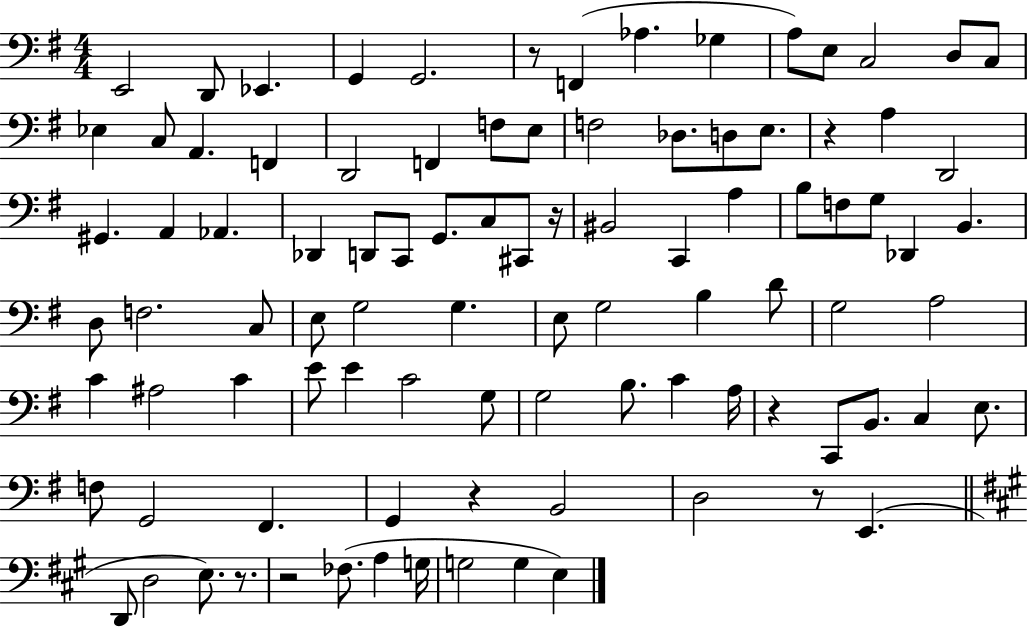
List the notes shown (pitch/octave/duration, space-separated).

E2/h D2/e Eb2/q. G2/q G2/h. R/e F2/q Ab3/q. Gb3/q A3/e E3/e C3/h D3/e C3/e Eb3/q C3/e A2/q. F2/q D2/h F2/q F3/e E3/e F3/h Db3/e. D3/e E3/e. R/q A3/q D2/h G#2/q. A2/q Ab2/q. Db2/q D2/e C2/e G2/e. C3/e C#2/e R/s B#2/h C2/q A3/q B3/e F3/e G3/e Db2/q B2/q. D3/e F3/h. C3/e E3/e G3/h G3/q. E3/e G3/h B3/q D4/e G3/h A3/h C4/q A#3/h C4/q E4/e E4/q C4/h G3/e G3/h B3/e. C4/q A3/s R/q C2/e B2/e. C3/q E3/e. F3/e G2/h F#2/q. G2/q R/q B2/h D3/h R/e E2/q. D2/e D3/h E3/e. R/e. R/h Fb3/e. A3/q G3/s G3/h G3/q E3/q